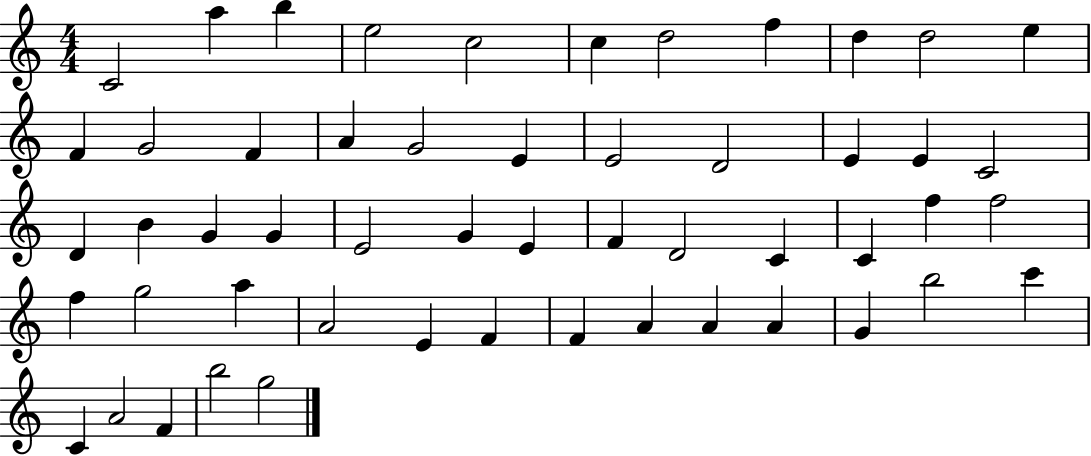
{
  \clef treble
  \numericTimeSignature
  \time 4/4
  \key c \major
  c'2 a''4 b''4 | e''2 c''2 | c''4 d''2 f''4 | d''4 d''2 e''4 | \break f'4 g'2 f'4 | a'4 g'2 e'4 | e'2 d'2 | e'4 e'4 c'2 | \break d'4 b'4 g'4 g'4 | e'2 g'4 e'4 | f'4 d'2 c'4 | c'4 f''4 f''2 | \break f''4 g''2 a''4 | a'2 e'4 f'4 | f'4 a'4 a'4 a'4 | g'4 b''2 c'''4 | \break c'4 a'2 f'4 | b''2 g''2 | \bar "|."
}